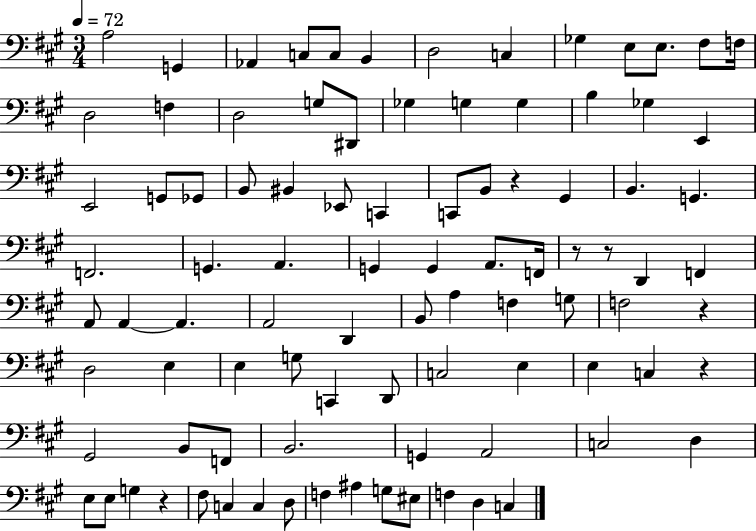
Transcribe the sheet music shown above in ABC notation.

X:1
T:
M:3/4
L:1/8
Q:1/4=72
K:A clef=bass
A,4 =G,,2 | _A,,2 =C, =C, B,,2 | D,4 =C,2 | _G,2 E, E,3/2 F, =F,/2 |
D,4 =F,2 | D,4 =G, ^D,, | _G,2 =G,2 =G,2 | B,2 _G,2 E,,2 |
E,,4 =G,, _G,, | B,, ^B,,2 _E,, =C,,2 | =C,, B,, z2 G,,2 | B,,3 =G,,3 |
=F,,6 | =G,,3 A,,3 | =G,,2 =G,,2 A,,3/2 =F,,/2 | z z D,,2 =F,,2 |
A,, A,,2- A,,3 | A,,4 D,,2 | B,, A,2 =F,2 =G, | =F,4 z2 |
D,4 E,2 | E,2 =G, =C,,2 D,, | =C,4 E,2 | E,2 =C,2 z2 |
G,,4 B,, =F,, | B,,6 | =G,,2 A,,4 | =C,4 D,2 |
E, E, =G,2 z2 | F, =C,2 =C,2 D, | =F,2 ^A,2 =G, ^E, | =F,2 D,2 =C,2 |]